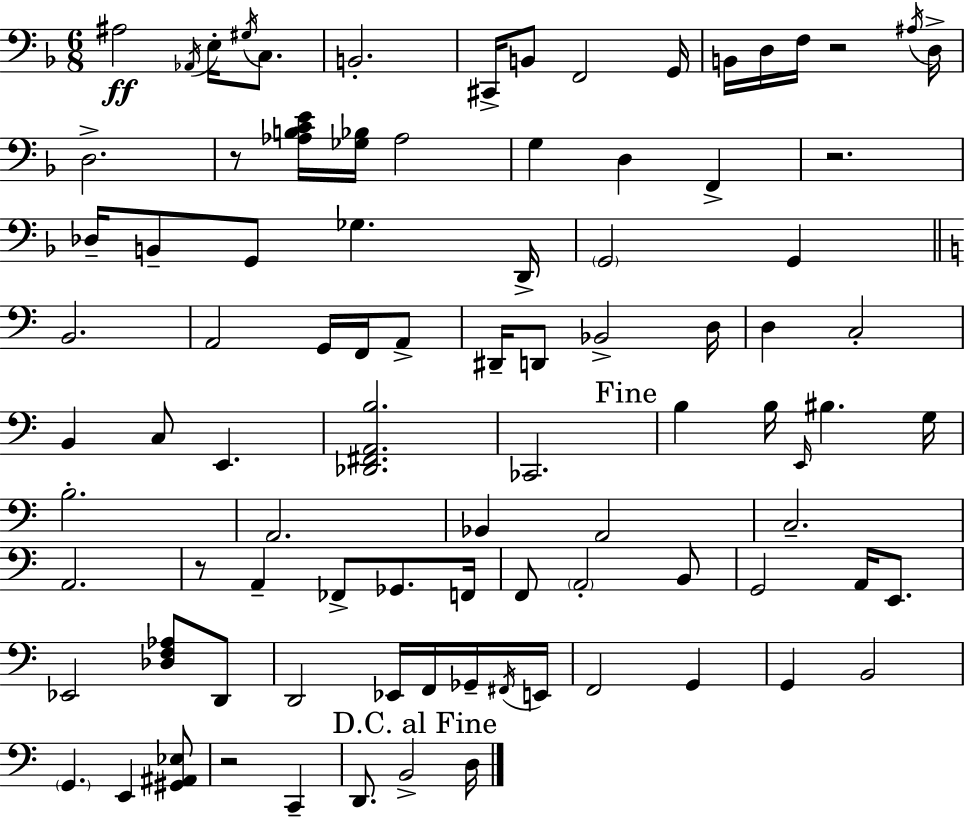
A#3/h {Ab2/s} E3/s {G#3/s} C3/e. B2/h. C#2/s B2/e F2/h G2/s B2/s D3/s F3/s R/h {A#3/s} D3/s D3/h. R/e [Ab3,B3,C4,E4]/s [Gb3,Bb3]/s Ab3/h G3/q D3/q F2/q R/h. Db3/s B2/e G2/e Gb3/q. D2/s G2/h G2/q B2/h. A2/h G2/s F2/s A2/e D#2/s D2/e Bb2/h D3/s D3/q C3/h B2/q C3/e E2/q. [Db2,F#2,A2,B3]/h. Cb2/h. B3/q B3/s {E2/s} B#3/q. G3/s B3/h. A2/h. Bb2/q A2/h C3/h. A2/h. R/e A2/q Fb2/e Gb2/e. F2/s F2/e A2/h B2/e G2/h A2/s E2/e. Eb2/h [Db3,F3,Ab3]/e D2/e D2/h Eb2/s F2/s Gb2/s {F#2/s} E2/s F2/h G2/q G2/q B2/h G2/q. E2/q [G#2,A#2,Eb3]/e R/h C2/q D2/e. B2/h D3/s